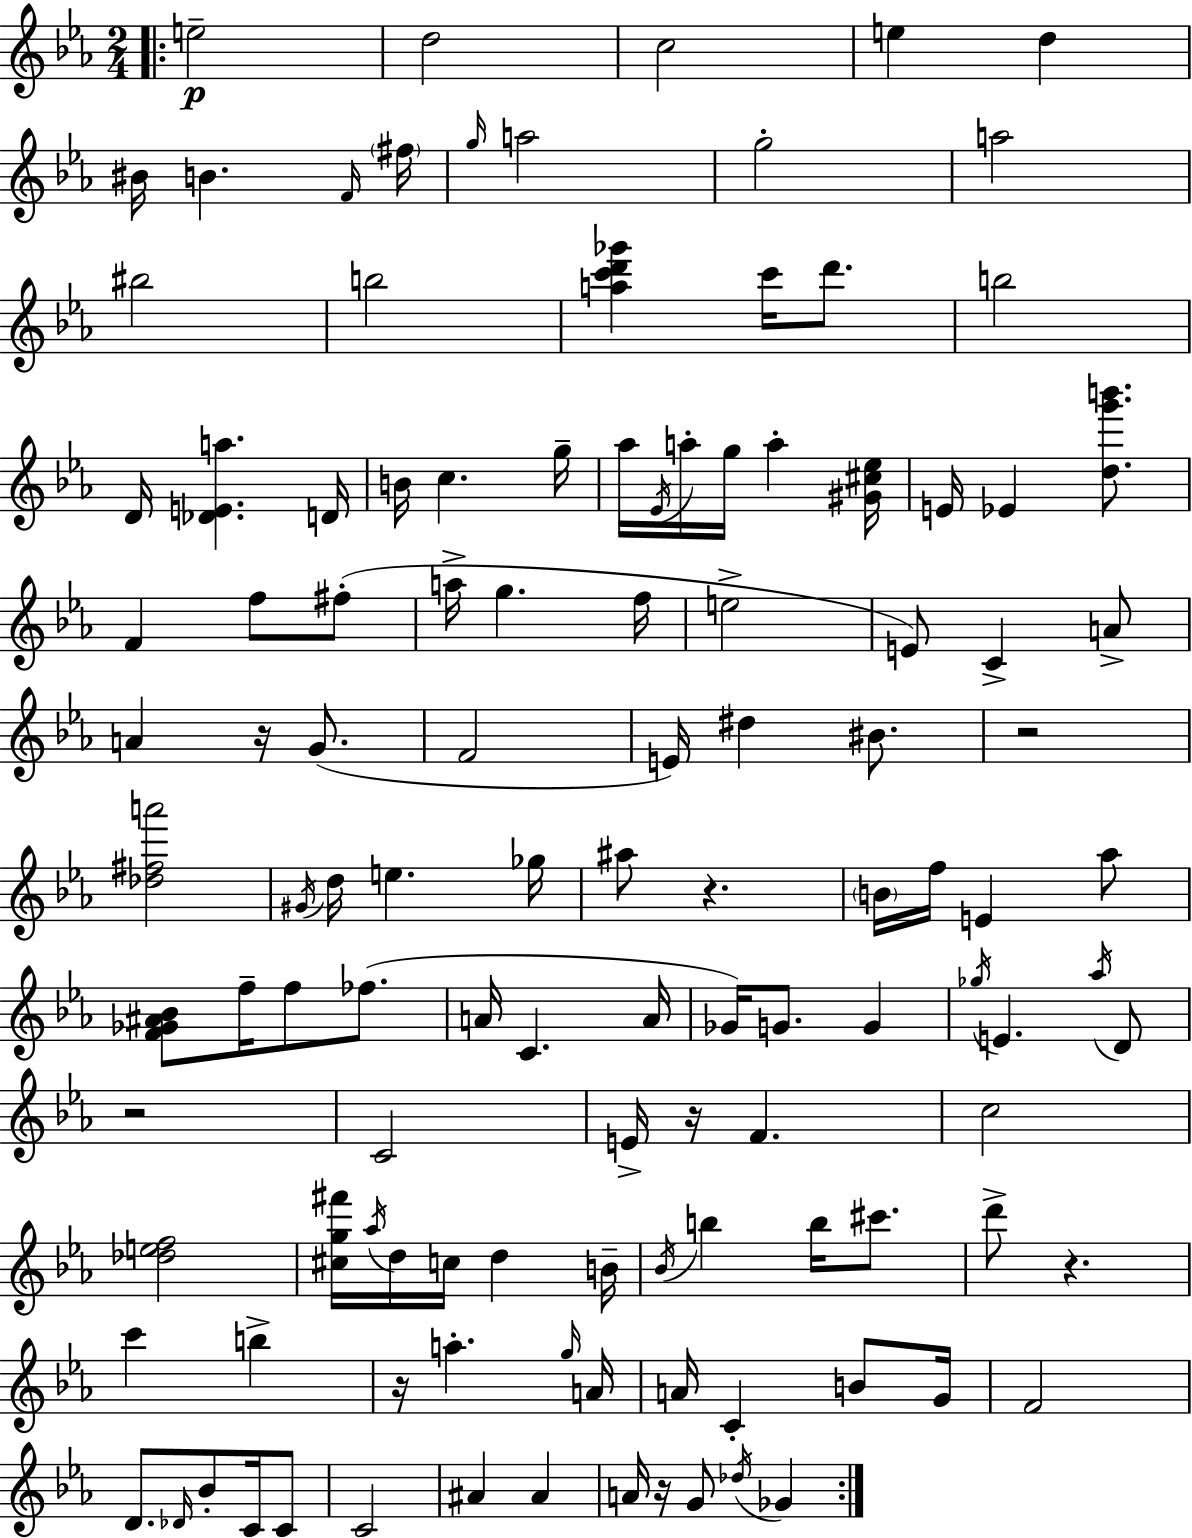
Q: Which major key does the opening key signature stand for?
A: Eb major